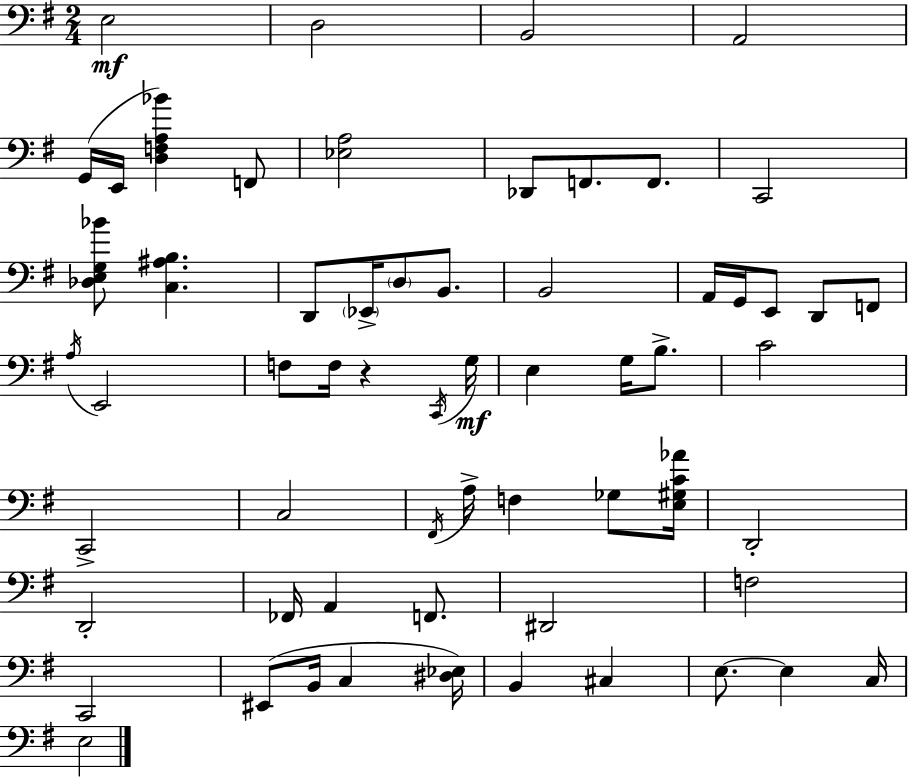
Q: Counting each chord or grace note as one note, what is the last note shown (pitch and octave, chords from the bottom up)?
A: E3